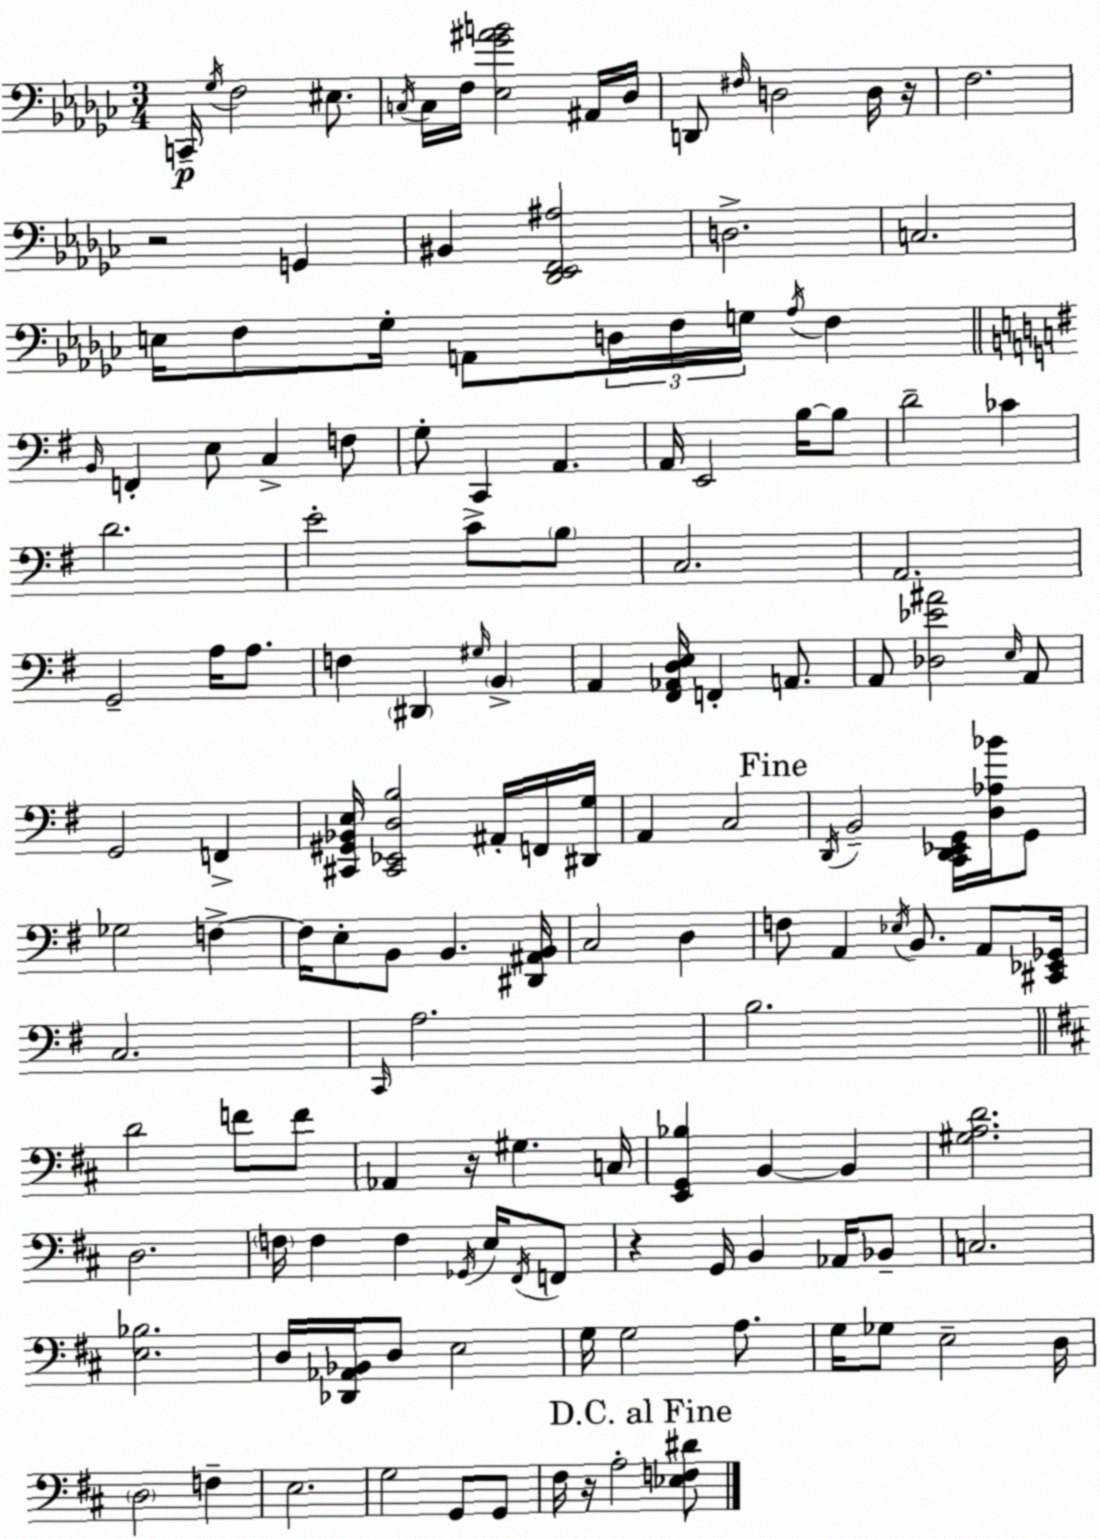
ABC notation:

X:1
T:
M:3/4
L:1/8
K:Ebm clef=bass
!p!!tenuto!=C,,/2 {/G,/2} F,4 ^E,3/2 | {/=C,/2} =C,/2 F,/2 [E,G^A=B]4 ^A,,/2 D,/2 | =D,, {^F,/2} =D,4 =D,/2 z/2 | F,6 |
z4 =G,,2 | ^B,,2 [D,,E,,F,,^A,]4 | !accent!=D,6 | =C,6 |
=E,/2 F, .G,/2 =A,, (3=D,/2 F,/2 =G,/2 {/_A,/2} F,2 ||
K:G clef=bass
{B,,/2} .=F,,2 E, !accent!C,2 =F, | .G, C,,2 A,,3 | A,,/2 E,,4 B,/2- B, | !tenuto!D4 _C2 |
D6 | .E4 !accent!C B, | C,6 | A,,6 |
!tenuto!G,,4 A,/2 A,3/2 | =F,2 ^D,,2 {^G,/2} !accent!B,,2 | A,,2 [F,,_A,,D,E,]/2 .=F,,2 =A,,3/2 | A,, [_D,_E^A]4 {=E,/2} =A,, |
G,,4 !accent!=F,,2 | [^C,,^G,,_B,,E,]/2 [^C,,_E,,D,=B,]4 .^A,,/2 =F,,/2 [^D,,=G,]/2 | A,,2 C,4 "^Fine"| {/D,,/2} !tenuto!B,,4 [C,,D,,_E,,G,,]/2 [D,_A,_B]/2 G,, |
_G,4 !accent!=F,2- | =F,/2 .E, B,, B,,3 [^D,,^A,,B,,]/2 | C,4 D,2 | =F, A,,2 {/_E,/2} B,,3/2 A,, [^C,,_E,,_G,,]/2 |
C,6 | {C,,/2} A,6 | B,6 ||
K:D clef=bass
D4 =F =F | _A,,2 z/2 ^G,3 =C,/2 | [E,,G,,_B,]2 =B,,2- =B,,2 | [^G,A,D]6 |
D,6 | =F,/2 =F,2 =F,2 {/_G,,/2} E,/2 {/^F,,/2} =F,, | z2 G,,/2 B,,2 _A,,/2 !tenuto!_B,, | =C,6 |
[E,_B,]6 | D,/2 [_D,,_A,,_B,,]/2 =D, E,4 | G,/2 G,4 A,3/2 | G,/2 _G, !tenuto!E,4 D,/2 |
D,4 !tenuto!=F,2 | E,6 | G,4 G,, G,, | F,/2 z/2 .A,4 [_E,=F,^D] "^D.C. al Fine"|]